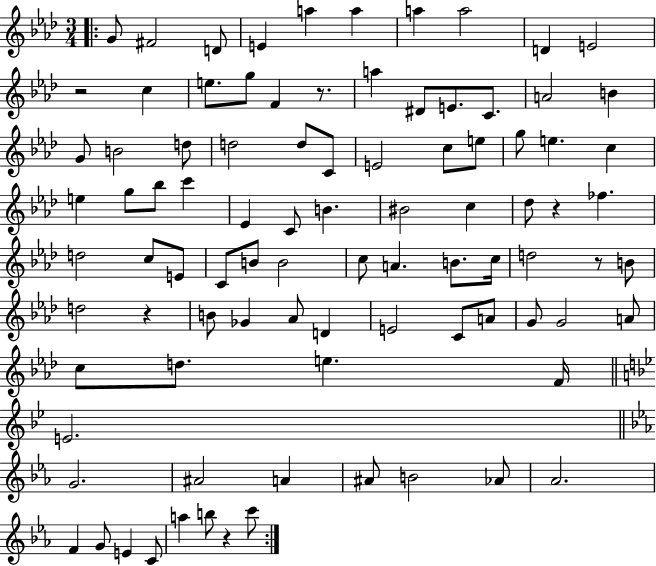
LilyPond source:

{
  \clef treble
  \numericTimeSignature
  \time 3/4
  \key aes \major
  \repeat volta 2 { \bar ".|:" g'8 fis'2 d'8 | e'4 a''4 a''4 | a''4 a''2 | d'4 e'2 | \break r2 c''4 | e''8. g''8 f'4 r8. | a''4 dis'8 e'8. c'8. | a'2 b'4 | \break g'8 b'2 d''8 | d''2 d''8 c'8 | e'2 c''8 e''8 | g''8 e''4. c''4 | \break e''4 g''8 bes''8 c'''4 | ees'4 c'8 b'4. | bis'2 c''4 | des''8 r4 fes''4. | \break d''2 c''8 e'8 | c'8 b'8 b'2 | c''8 a'4. b'8. c''16 | d''2 r8 b'8 | \break d''2 r4 | b'8 ges'4 aes'8 d'4 | e'2 c'8 a'8 | g'8 g'2 a'8 | \break c''8 d''8. e''4. f'16 | \bar "||" \break \key bes \major e'2. | \bar "||" \break \key ees \major g'2. | ais'2 a'4 | ais'8 b'2 aes'8 | aes'2. | \break f'4 g'8 e'4 c'8 | a''4 b''8 r4 c'''8 | }
}